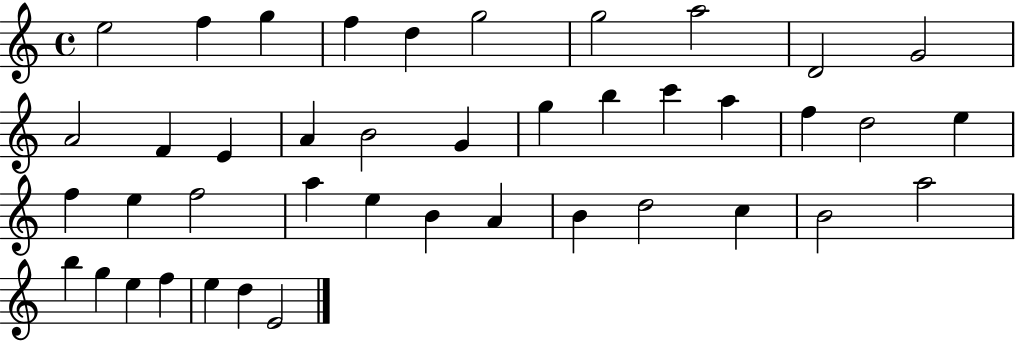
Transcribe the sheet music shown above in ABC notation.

X:1
T:
M:C
L:1/8
K:C
e4 f2 g2 | f2 d2 g4 | g4 a4 | D4 G4 |
A4 F2 E2 | A2 B4 G2 | g2 b2 c'2 a2 | f2 d4 e2 |
f2 e2 f4 | a2 e2 B2 A2 | B2 d4 c2 | B4 a4 |
b2 g2 e2 f2 | e2 d2 E4 |]